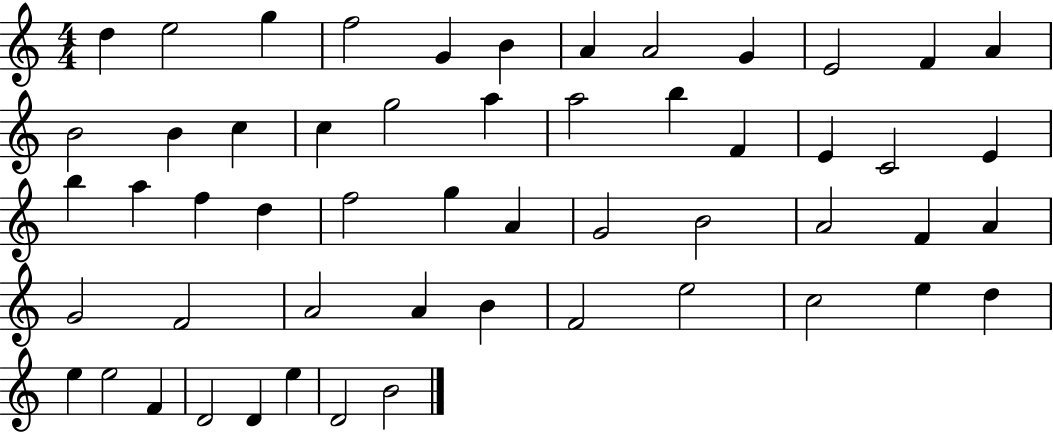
X:1
T:
M:4/4
L:1/8
K:C
d2 e4 g2 | f4 G2 B2 | A2 A4 G2 | E4 F2 A2 |
B4 B2 c2 | c2 g4 a2 | a4 b2 F2 | E2 C4 E2 |
b2 a2 f2 d2 | f4 g2 A2 | G4 B4 | A4 F2 A2 |
G4 F4 | A4 A2 B2 | F4 e4 | c4 e2 d2 |
e2 e4 F2 | D4 D2 e2 | D4 B4 |]